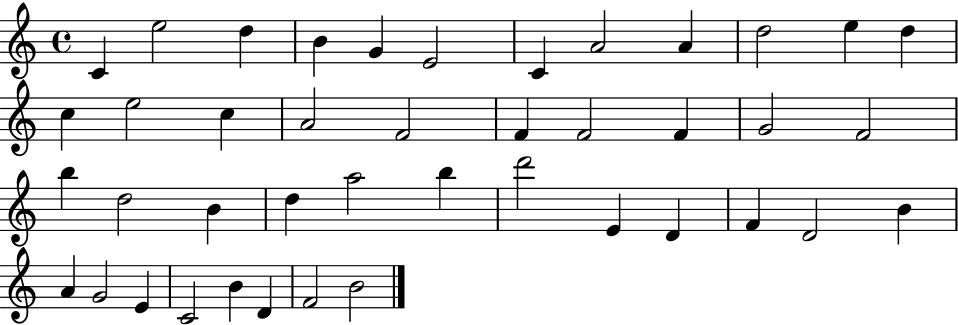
X:1
T:
M:C
L:1/8
K:C
C2 e4 d2 | B2 G2 E4 | C2 A4 A2 | d4 e2 d2 |
c2 e4 c2 | A4 F4 | F2 F4 F2 | G4 F4 |
b2 d4 B2 | d2 a4 b2 | d'4 E2 D2 | F2 D4 B2 |
A2 G4 E2 | C4 B2 D2 | F4 B4 |]